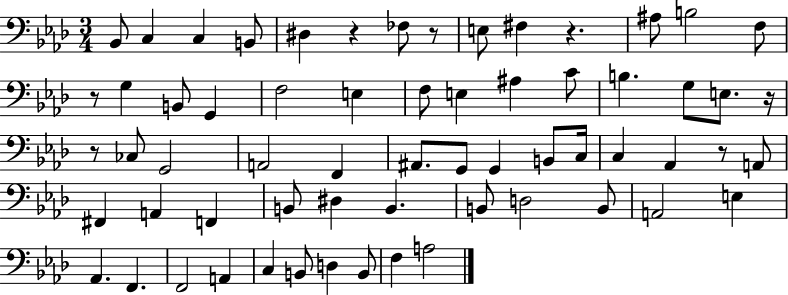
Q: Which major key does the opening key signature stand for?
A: Ab major